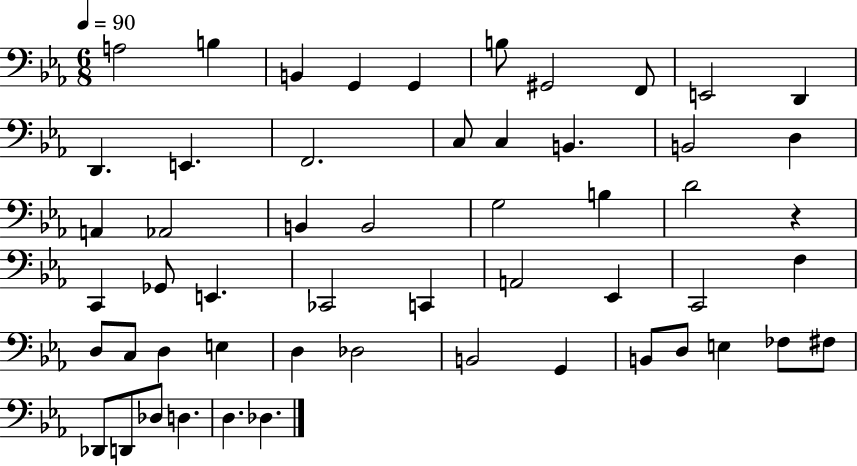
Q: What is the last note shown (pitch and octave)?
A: Db3